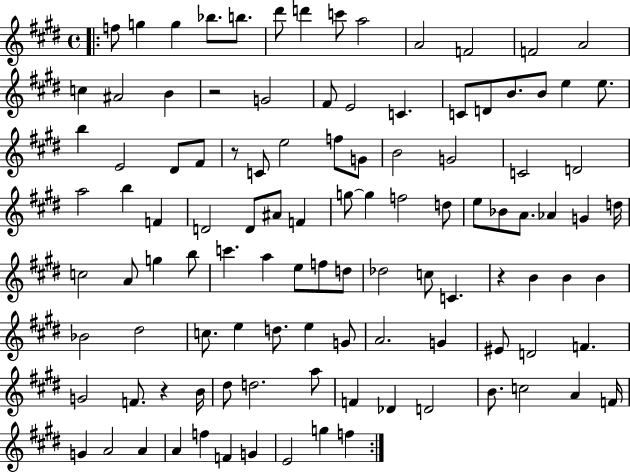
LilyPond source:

{
  \clef treble
  \time 4/4
  \defaultTimeSignature
  \key e \major
  \repeat volta 2 { \bar ".|:" f''8 g''4 g''4 bes''8. b''8. | dis'''8 d'''4 c'''8 a''2 | a'2 f'2 | f'2 a'2 | \break c''4 ais'2 b'4 | r2 g'2 | fis'8 e'2 c'4. | c'8 d'8 b'8. b'8 e''4 e''8. | \break b''4 e'2 dis'8 fis'8 | r8 c'8 e''2 f''8 g'8 | b'2 g'2 | c'2 d'2 | \break a''2 b''4 f'4 | d'2 d'8 ais'8 f'4 | g''8~ g''4 f''2 d''8 | e''8 bes'8 a'8. aes'4 g'4 d''16 | \break c''2 a'8 g''4 b''8 | c'''4. a''4 e''8 f''8 d''8 | des''2 c''8 c'4. | r4 b'4 b'4 b'4 | \break bes'2 dis''2 | c''8. e''4 d''8. e''4 g'8 | a'2. g'4 | eis'8 d'2 f'4. | \break g'2 f'8. r4 b'16 | dis''8 d''2. a''8 | f'4 des'4 d'2 | b'8. c''2 a'4 f'16 | \break g'4 a'2 a'4 | a'4 f''4 f'4 g'4 | e'2 g''4 f''4 | }
}